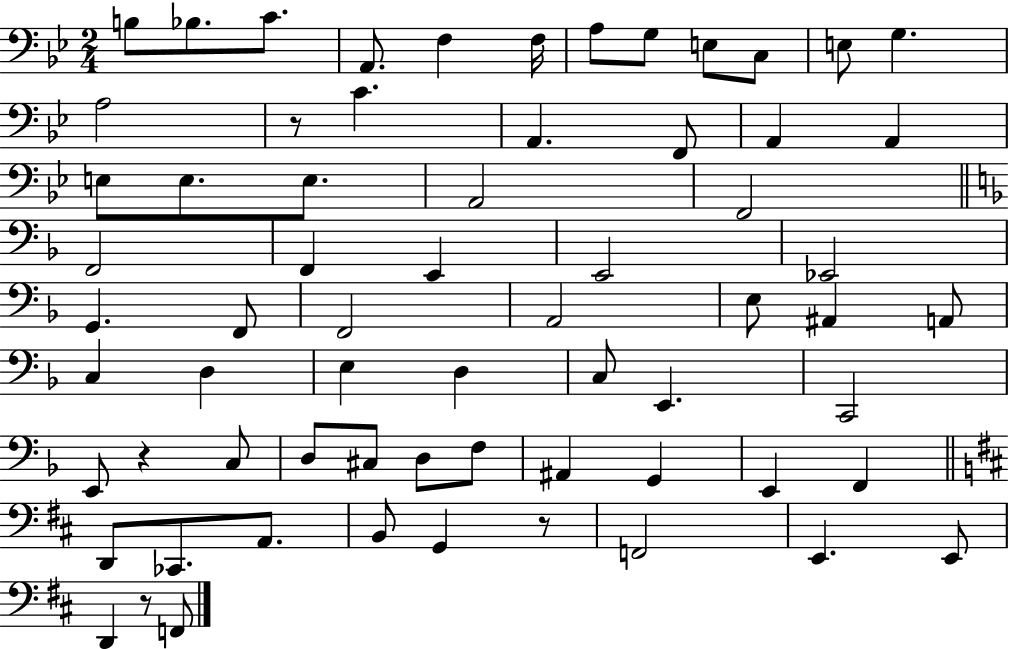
B3/e Bb3/e. C4/e. A2/e. F3/q F3/s A3/e G3/e E3/e C3/e E3/e G3/q. A3/h R/e C4/q. A2/q. F2/e A2/q A2/q E3/e E3/e. E3/e. A2/h F2/h F2/h F2/q E2/q E2/h Eb2/h G2/q. F2/e F2/h A2/h E3/e A#2/q A2/e C3/q D3/q E3/q D3/q C3/e E2/q. C2/h E2/e R/q C3/e D3/e C#3/e D3/e F3/e A#2/q G2/q E2/q F2/q D2/e Cb2/e. A2/e. B2/e G2/q R/e F2/h E2/q. E2/e D2/q R/e F2/e